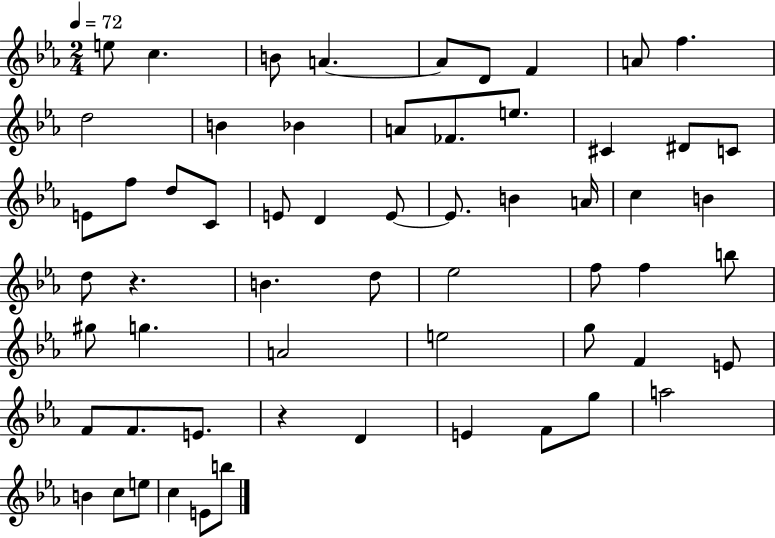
X:1
T:
M:2/4
L:1/8
Q:1/4=72
K:Eb
=e c3 | =B =A3- | =A D F2 | =A f3 |
d4 | =B2 _B2 | =A _F3/2 =e3/2 | ^C2 ^D =C |
=E f d C | =E D2 =E- | =E3/2 =B2 =A/2 | c2 =B2 |
d z3 | =B3 d | e4 | f f2 =b |
^g =g3 | =A4 | =e4 | g F2 =E |
F F3/2 =E3/2 | z2 D2 | =E2 F g | =a4 |
=B2 c =e | c2 =E =b |]